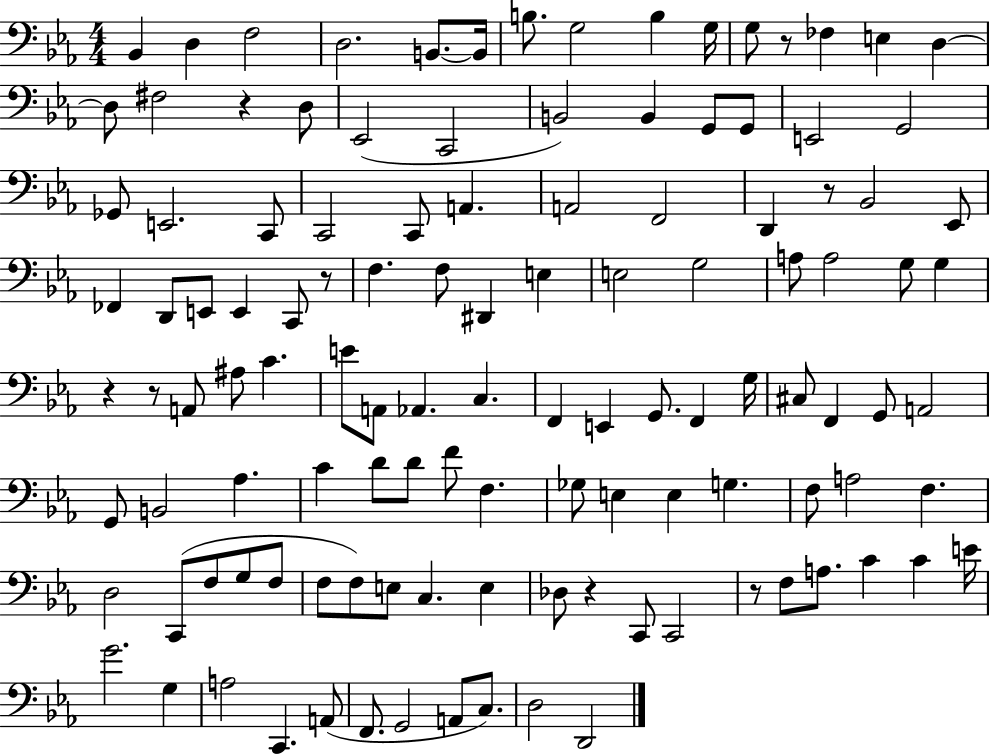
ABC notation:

X:1
T:
M:4/4
L:1/8
K:Eb clef=bass
B,,2 D,2 F,4 | D,6 =B,,3/2- =B,,/2 | =B,3/2 G,4 =B,2 G,/2 | G, z _F,2 =E,2 D,2- |
D, ^F,4 z2 D, | (E,,4 C,,4 | =B,,4) =B,,2 G,, G,, | =E,,4 G,,4 |
_G,, =E,,6 C,, | C,,4 C,, =A,,3 | =A,,4 F,,4 | D,,2 z B,,4 E,, |
_F,,2 D,, =E,, =E,,2 C,, z | F,3 F, ^D,,2 =E,2 | =E,4 G,4 | =A, =A,4 G, G,2 |
z2 z =A,, ^A, C3 | =E =A,, _A,,3 C,3 | F,,2 =E,,2 G,,3/2 F,,2 G,/2 | ^C, F,,2 G,, =A,,4 |
G,, =B,,4 A,3 | C2 D D F F,3 | _G, =E,2 =E,2 =G,3 | F, =A,4 F,3 |
D,4 (C,, F, G, F, | F, F,) =E, C,3 =E,2 | _D, z2 C,, C,,4 | z F, =A,3/2 C2 C2 =E/2 |
G6 G,2 | =A,4 C,,3 (=A,, | F,,3/2 G,,4 =A,, C,3/2) | D,4 D,,4 |]